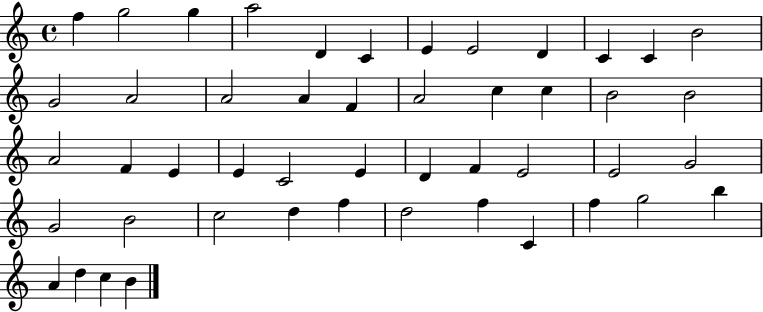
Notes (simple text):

F5/q G5/h G5/q A5/h D4/q C4/q E4/q E4/h D4/q C4/q C4/q B4/h G4/h A4/h A4/h A4/q F4/q A4/h C5/q C5/q B4/h B4/h A4/h F4/q E4/q E4/q C4/h E4/q D4/q F4/q E4/h E4/h G4/h G4/h B4/h C5/h D5/q F5/q D5/h F5/q C4/q F5/q G5/h B5/q A4/q D5/q C5/q B4/q